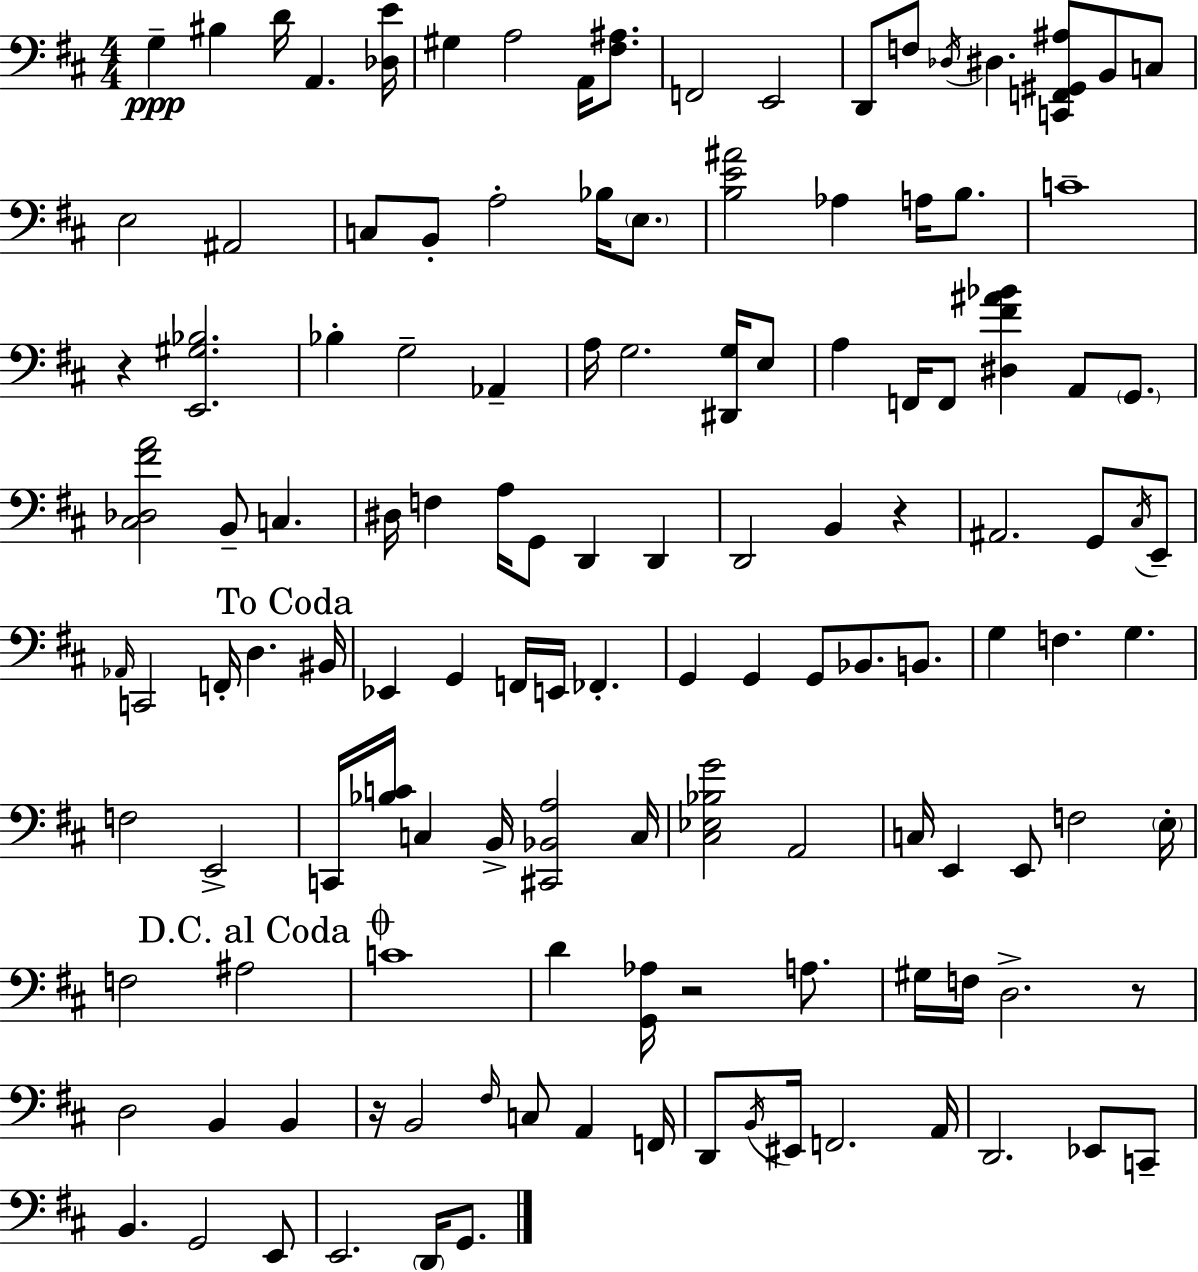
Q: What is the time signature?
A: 4/4